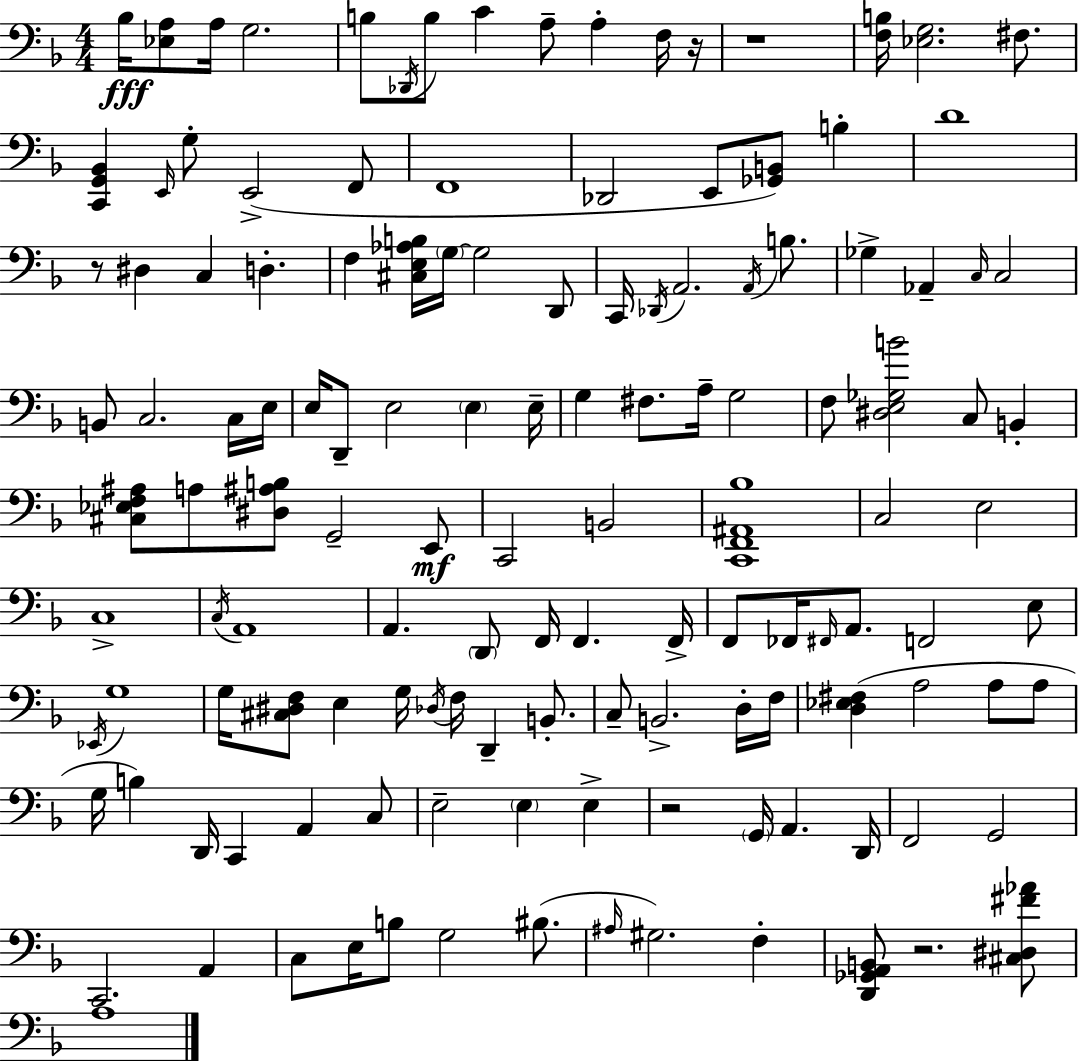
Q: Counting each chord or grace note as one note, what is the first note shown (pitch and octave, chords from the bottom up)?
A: Bb3